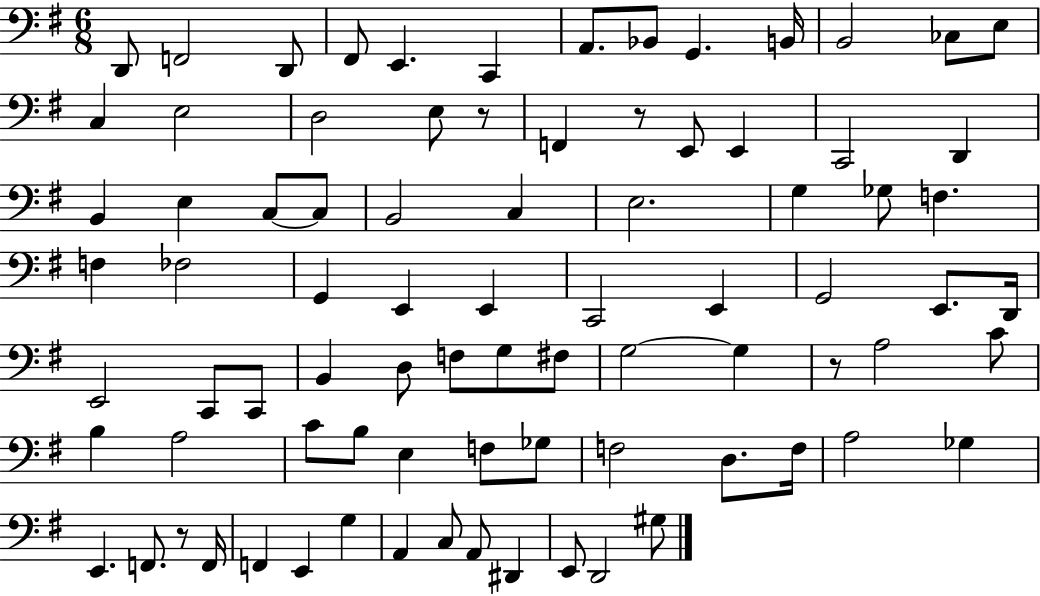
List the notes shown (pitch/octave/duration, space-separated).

D2/e F2/h D2/e F#2/e E2/q. C2/q A2/e. Bb2/e G2/q. B2/s B2/h Cb3/e E3/e C3/q E3/h D3/h E3/e R/e F2/q R/e E2/e E2/q C2/h D2/q B2/q E3/q C3/e C3/e B2/h C3/q E3/h. G3/q Gb3/e F3/q. F3/q Fb3/h G2/q E2/q E2/q C2/h E2/q G2/h E2/e. D2/s E2/h C2/e C2/e B2/q D3/e F3/e G3/e F#3/e G3/h G3/q R/e A3/h C4/e B3/q A3/h C4/e B3/e E3/q F3/e Gb3/e F3/h D3/e. F3/s A3/h Gb3/q E2/q. F2/e. R/e F2/s F2/q E2/q G3/q A2/q C3/e A2/e D#2/q E2/e D2/h G#3/e